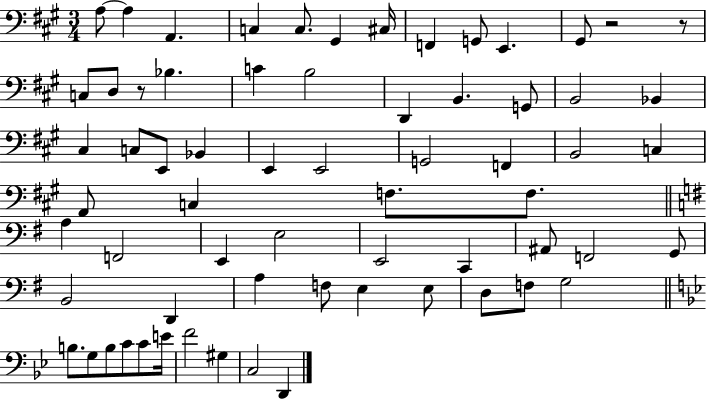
{
  \clef bass
  \numericTimeSignature
  \time 3/4
  \key a \major
  a8~ a4 a,4. | c4 c8. gis,4 cis16 | f,4 g,8 e,4. | gis,8 r2 r8 | \break c8 d8 r8 bes4. | c'4 b2 | d,4 b,4. g,8 | b,2 bes,4 | \break cis4 c8 e,8 bes,4 | e,4 e,2 | g,2 f,4 | b,2 c4 | \break a,8 c4 f8. f8. | \bar "||" \break \key g \major a4 f,2 | e,4 e2 | e,2 c,4 | ais,8 f,2 g,8 | \break b,2 d,4 | a4 f8 e4 e8 | d8 f8 g2 | \bar "||" \break \key bes \major b8. g8 b8 c'8 c'8 e'16 | f'2 gis4 | c2 d,4 | \bar "|."
}